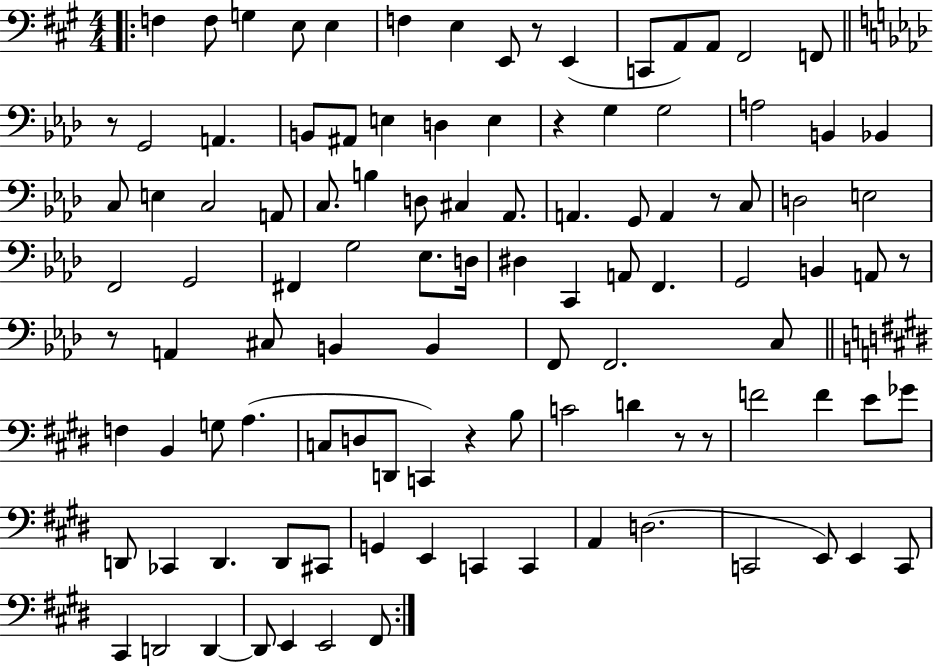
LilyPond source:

{
  \clef bass
  \numericTimeSignature
  \time 4/4
  \key a \major
  \repeat volta 2 { \bar ".|:" f4 f8 g4 e8 e4 | f4 e4 e,8 r8 e,4( | c,8 a,8) a,8 fis,2 f,8 | \bar "||" \break \key aes \major r8 g,2 a,4. | b,8 ais,8 e4 d4 e4 | r4 g4 g2 | a2 b,4 bes,4 | \break c8 e4 c2 a,8 | c8. b4 d8 cis4 aes,8. | a,4. g,8 a,4 r8 c8 | d2 e2 | \break f,2 g,2 | fis,4 g2 ees8. d16 | dis4 c,4 a,8 f,4. | g,2 b,4 a,8 r8 | \break r8 a,4 cis8 b,4 b,4 | f,8 f,2. c8 | \bar "||" \break \key e \major f4 b,4 g8 a4.( | c8 d8 d,8 c,4) r4 b8 | c'2 d'4 r8 r8 | f'2 f'4 e'8 ges'8 | \break d,8 ces,4 d,4. d,8 cis,8 | g,4 e,4 c,4 c,4 | a,4 d2.( | c,2 e,8) e,4 c,8 | \break cis,4 d,2 d,4~ | d,8 e,4 e,2 fis,8 | }
}